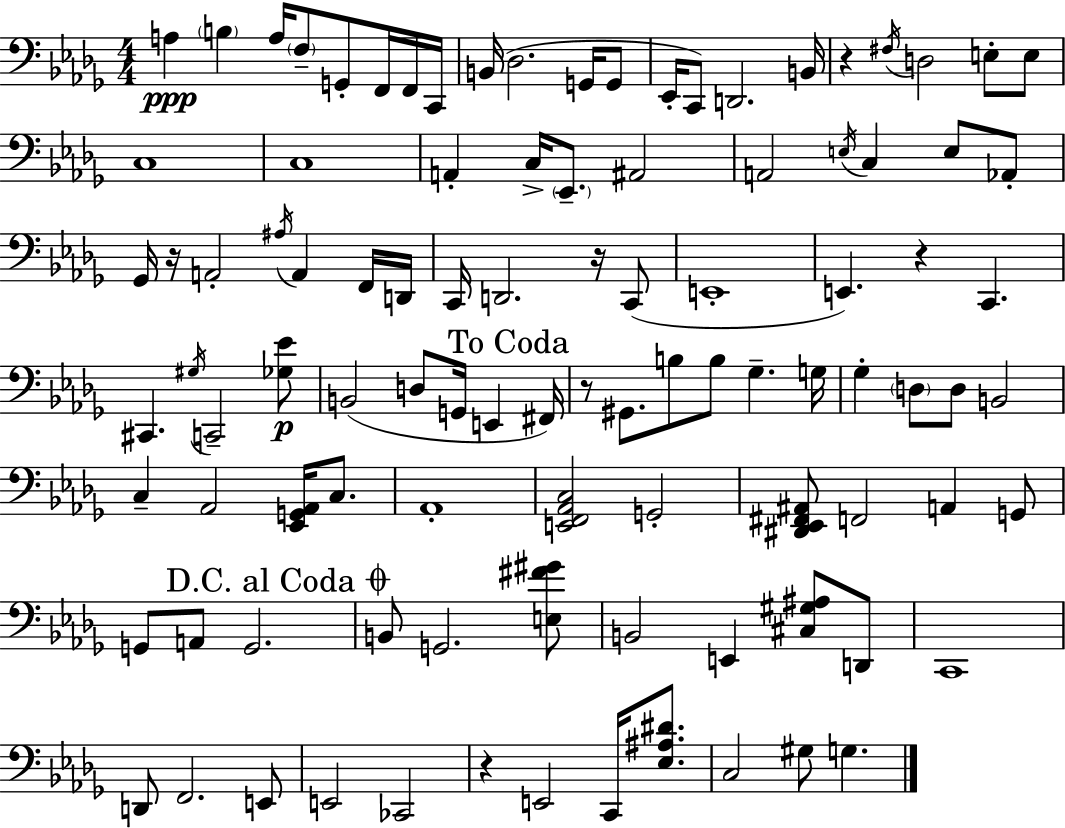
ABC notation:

X:1
T:
M:4/4
L:1/8
K:Bbm clef=bass
!ppp!=A,2 =B,2 =A,/2 !tenuto!F, .=G,, F,,/2 F,,/2 C,,/2 | (=B,,/2 D,6 =G,,/2 =G,, | .E,,/2 C,,) =D,,6 =B,,/2 | z2 {/^F,/2} =D,4 .=E, =E, |
C,8 | C,8 | .=A,,2 !accent!C,/2 !tenuto!E,,3/2 ^A,,4 | =A,,4 {/=E,/2} C,2 =E, ._A,, |
G,,/2 z/2 .=A,,4 {/^A,/2} =A,,2 F,,/2 =D,,/2 | C,,/2 =D,,6 z/2 (C,, | .=E,,8 | =E,,3) z2 C,,3 |
^C,,3 {/^G,/2} !tenuto!=C,,4 !p![_G,E] | (=B,,4 =D, =G,,/2 =E,,2 ^F,,/2) "^To Coda"| z ^G,,3/2 =B, =B, !tenuto!_G,3 =G,/2 | .G,2 =D, =D, =B,,4 |
!tenuto!C,2 A,,4 [E,,=G,,A,,]/2 C,3/2 | .A,,8 | [=E,,F,,A,,C,]4 .=G,,4 | [^D,,E,,^F,,^A,,] =F,,4 =A,,2 =G,, |
=G,, =A,, =G,,6 "^D.C. al Coda"| !coda!=B,, =G,,6 [=E,^F^G] | =B,,4 =E,,2 [^C,^G,^A,] =D,, | C,,8 |
=D,, F,,6 =E,, | =E,,4 _C,,4 | z2 =E,,4 C,,/2 [_E,^A,^D]3/2 | C,4 ^G, =G,3 |]